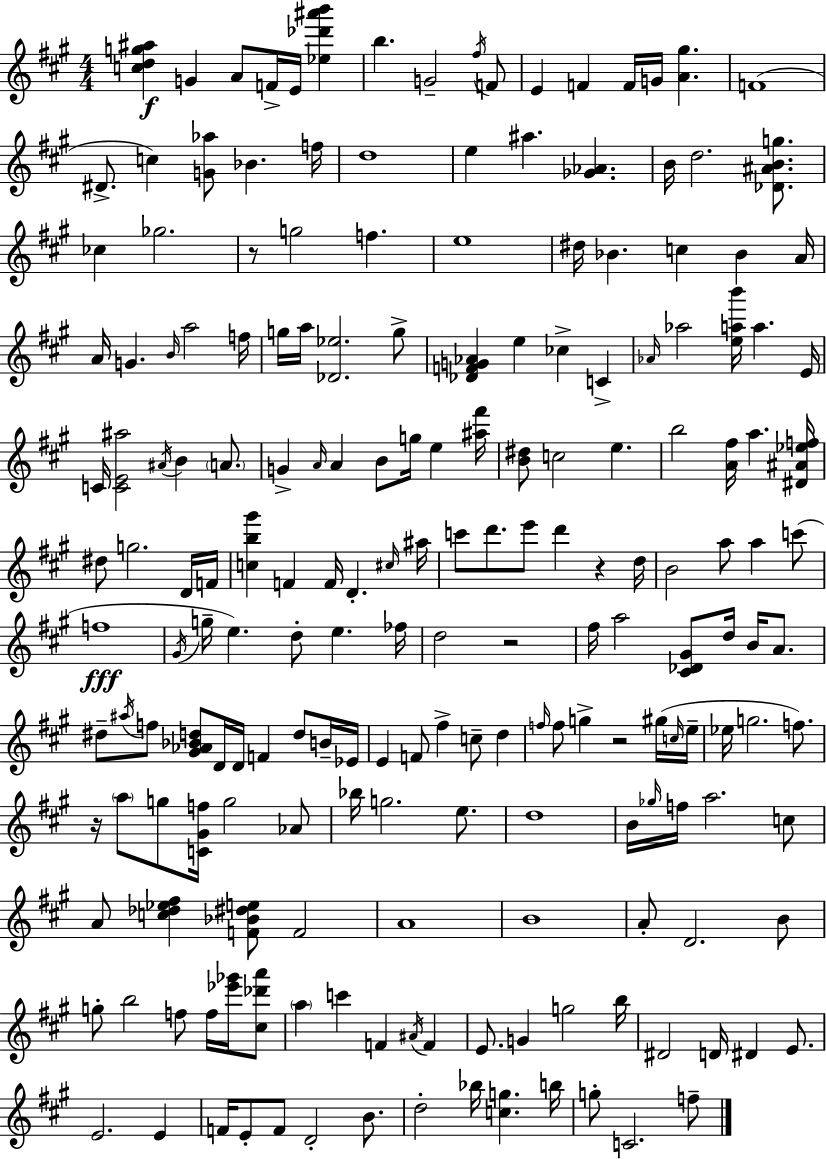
[C5,D5,G5,A#5]/q G4/q A4/e F4/s E4/s [Eb5,Db6,A#6,B6]/q B5/q. G4/h {F#5/s} F4/e E4/q F4/q F4/s G4/s [A4,G#5]/q. F4/w D#4/e. C5/q [G4,Ab5]/e Bb4/q. F5/s D5/w E5/q A#5/q. [Gb4,Ab4]/q. B4/s D5/h. [Db4,A#4,B4,G5]/e. Cb5/q Gb5/h. R/e G5/h F5/q. E5/w D#5/s Bb4/q. C5/q Bb4/q A4/s A4/s G4/q. {B4/s} A5/h F5/s G5/s A5/s [Db4,Eb5]/h. G5/e [Db4,F4,G4,Ab4]/q E5/q Cb5/q C4/q {Ab4/s} Ab5/h [E5,A5,B6]/s A5/q. E4/s C4/s [C4,E4,A#5]/h {A#4/s} B4/q A4/e. G4/q {A4/s} A4/q B4/e G5/s E5/q [A#5,F#6]/s [B4,D#5]/e C5/h E5/q. B5/h [A4,F#5]/s A5/q. [D#4,A#4,Eb5,F5]/s D#5/e G5/h. D4/s F4/s [C5,B5,G#6]/q F4/q F4/s D4/q. {C#5/s} A#5/s C6/e D6/e. E6/e D6/q R/q D5/s B4/h A5/e A5/q C6/e F5/w {G#4/s} G5/s E5/q. D5/e E5/q. Fb5/s D5/h R/h F#5/s A5/h [C#4,Db4,G#4]/e D5/s B4/s A4/e. D#5/e {A#5/s} F5/e [G#4,Ab4,Bb4,D5]/e D4/s D4/s F4/q D5/e B4/s Eb4/s E4/q F4/e F#5/q C5/e D5/q {F5/s} F5/e G5/q R/h G#5/s {C5/s} E5/s Eb5/s G5/h. F5/e. R/s A5/e G5/e [C4,G#4,F5]/s G5/h Ab4/e Bb5/s G5/h. E5/e. D5/w B4/s {Gb5/s} F5/s A5/h. C5/e A4/e [C5,Db5,Eb5,F#5]/q [F4,Bb4,D#5,E5]/e F4/h A4/w B4/w A4/e D4/h. B4/e G5/e B5/h F5/e F5/s [Eb6,Gb6]/s [C#5,Db6,A6]/e A5/q C6/q F4/q {A#4/s} F4/q E4/e. G4/q G5/h B5/s D#4/h D4/s D#4/q E4/e. E4/h. E4/q F4/s E4/e F4/e D4/h B4/e. D5/h Bb5/s [C5,G5]/q. B5/s G5/e C4/h. F5/e